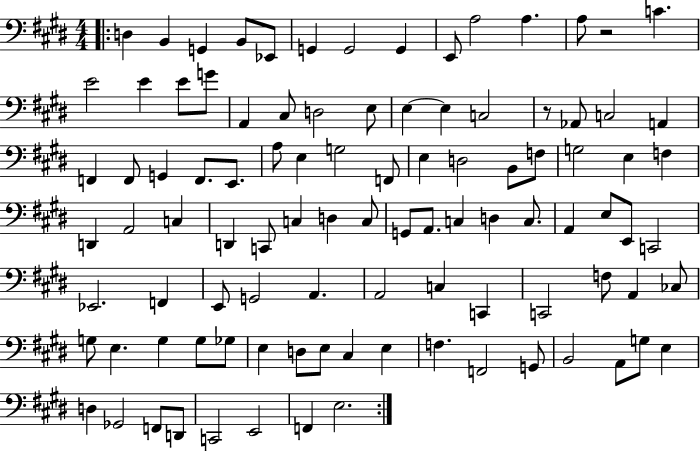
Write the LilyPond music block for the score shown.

{
  \clef bass
  \numericTimeSignature
  \time 4/4
  \key e \major
  \repeat volta 2 { \bar ".|:" d4 b,4 g,4 b,8 ees,8 | g,4 g,2 g,4 | e,8 a2 a4. | a8 r2 c'4. | \break e'2 e'4 e'8 g'8 | a,4 cis8 d2 e8 | e4~ e4 c2 | r8 aes,8 c2 a,4 | \break f,4 f,8 g,4 f,8. e,8. | a8 e4 g2 f,8 | e4 d2 b,8 f8 | g2 e4 f4 | \break d,4 a,2 c4 | d,4 c,8 c4 d4 c8 | g,8 a,8. c4 d4 c8. | a,4 e8 e,8 c,2 | \break ees,2. f,4 | e,8 g,2 a,4. | a,2 c4 c,4 | c,2 f8 a,4 ces8 | \break g8 e4. g4 g8 ges8 | e4 d8 e8 cis4 e4 | f4. f,2 g,8 | b,2 a,8 g8 e4 | \break d4 ges,2 f,8 d,8 | c,2 e,2 | f,4 e2. | }
}